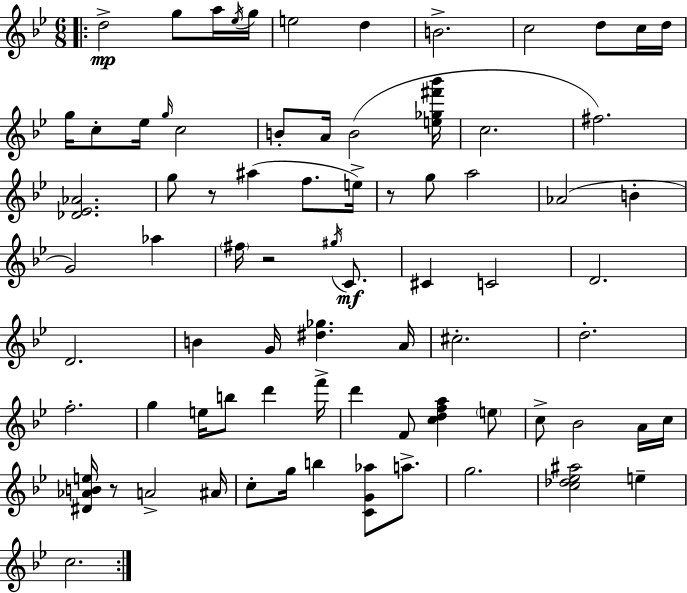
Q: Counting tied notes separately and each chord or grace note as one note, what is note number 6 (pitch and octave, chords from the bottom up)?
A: E5